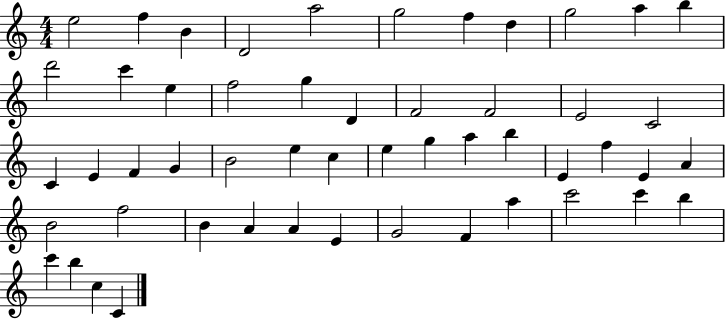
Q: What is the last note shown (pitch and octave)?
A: C4